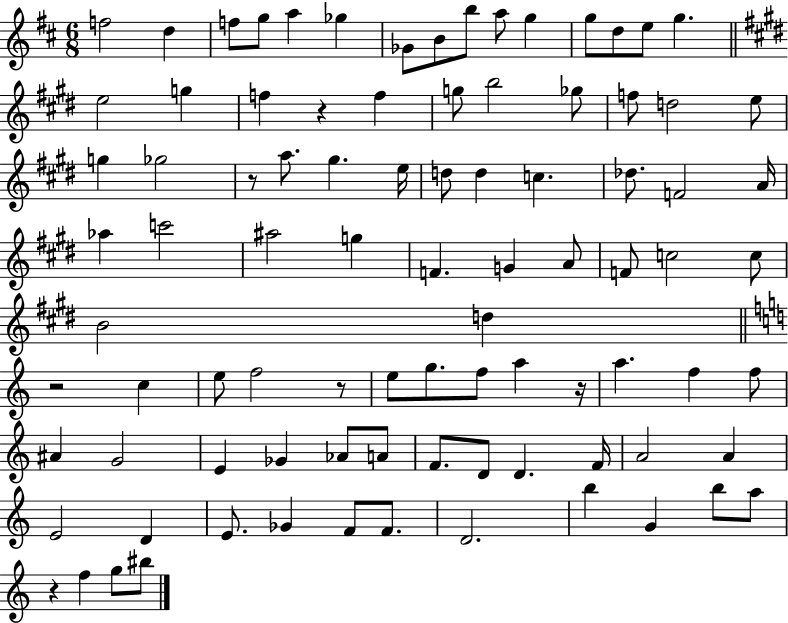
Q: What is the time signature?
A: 6/8